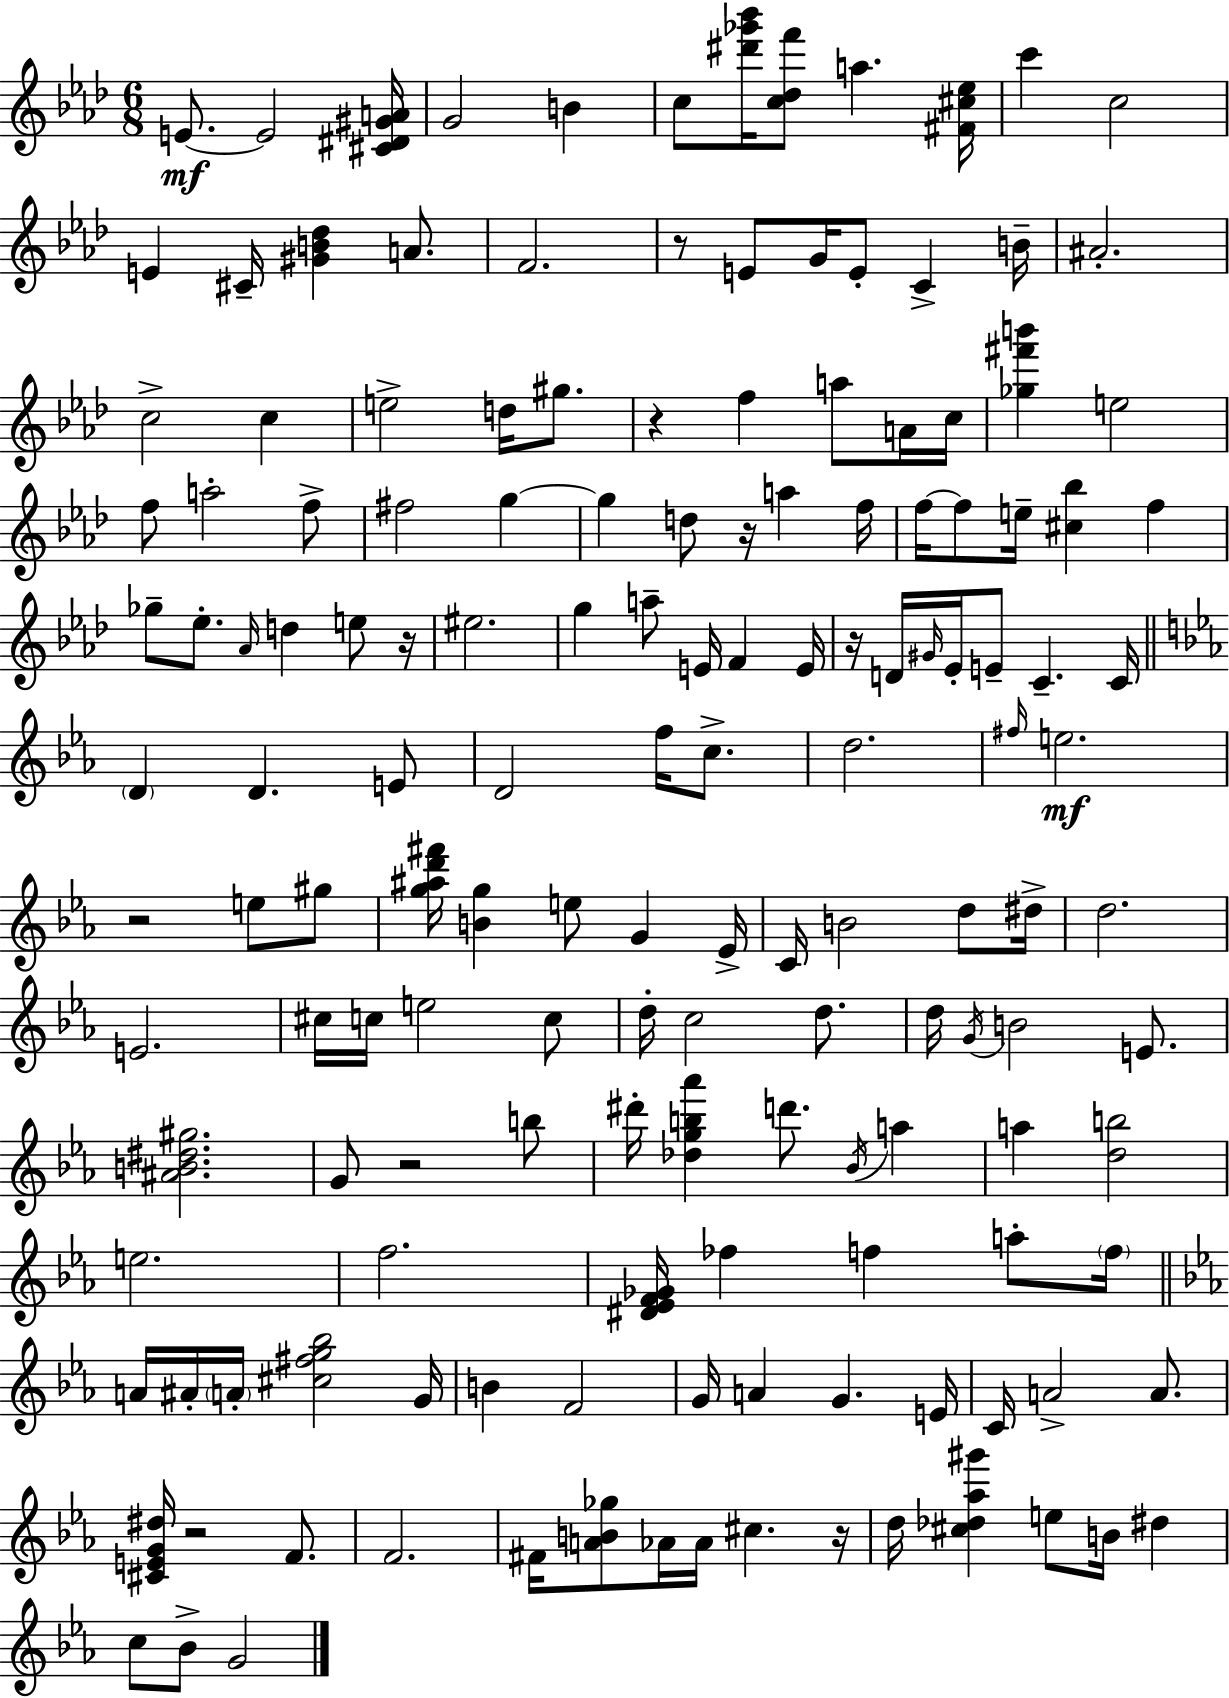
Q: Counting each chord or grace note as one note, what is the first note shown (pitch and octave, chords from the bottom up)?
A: E4